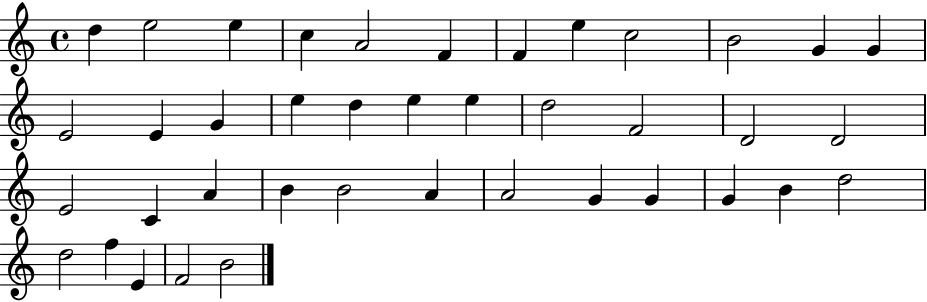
D5/q E5/h E5/q C5/q A4/h F4/q F4/q E5/q C5/h B4/h G4/q G4/q E4/h E4/q G4/q E5/q D5/q E5/q E5/q D5/h F4/h D4/h D4/h E4/h C4/q A4/q B4/q B4/h A4/q A4/h G4/q G4/q G4/q B4/q D5/h D5/h F5/q E4/q F4/h B4/h